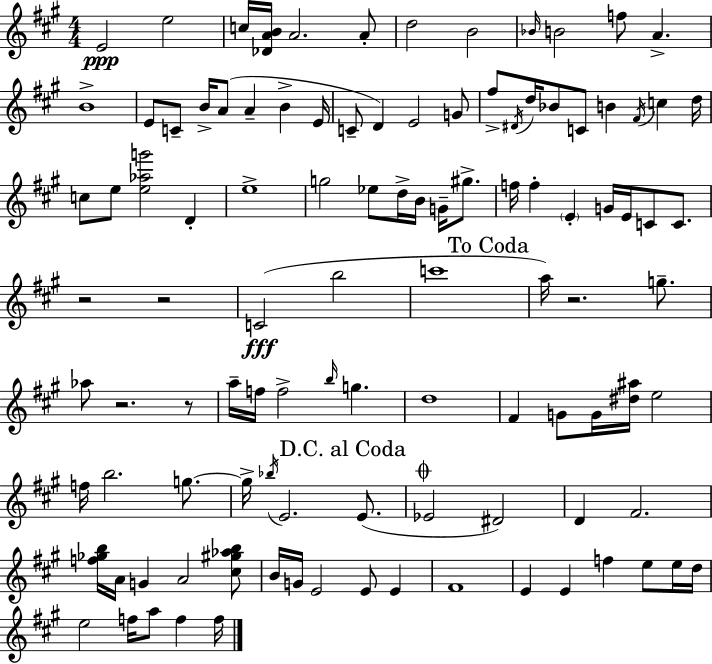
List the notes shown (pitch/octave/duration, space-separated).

E4/h E5/h C5/s [Db4,A4,B4]/s A4/h. A4/e D5/h B4/h {Bb4/s} B4/h F5/e A4/q. B4/w E4/e C4/e B4/s A4/e A4/q B4/q E4/s C4/e D4/q E4/h G4/e F#5/e {D#4/s} D5/s Bb4/e C4/e B4/q {F#4/s} C5/q D5/s C5/e E5/e [E5,Ab5,G6]/h D4/q E5/w G5/h Eb5/e D5/s B4/s G4/s G#5/e. F5/s F5/q E4/q G4/s E4/s C4/e C4/e. R/h R/h C4/h B5/h C6/w A5/s R/h. G5/e. Ab5/e R/h. R/e A5/s F5/s F5/h {B5/s} G5/q. D5/w F#4/q G4/e G4/s [D#5,A#5]/s E5/h F5/s B5/h. G5/e. G5/s {Bb5/s} E4/h. E4/e. Eb4/h D#4/h D4/q F#4/h. [F5,Gb5,B5]/s A4/s G4/q A4/h [C#5,G#5,Ab5,B5]/e B4/s G4/s E4/h E4/e E4/q F#4/w E4/q E4/q F5/q E5/e E5/s D5/s E5/h F5/s A5/e F5/q F5/s